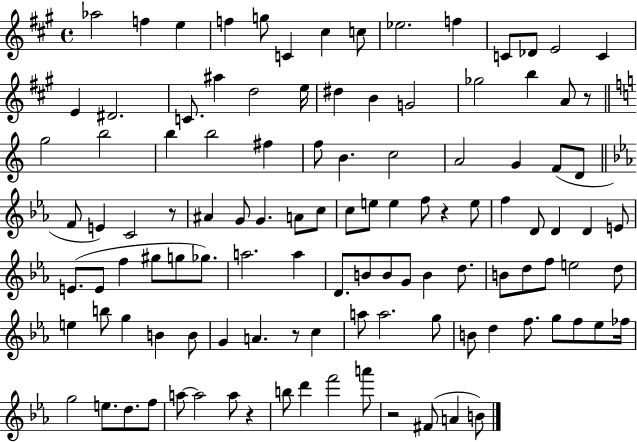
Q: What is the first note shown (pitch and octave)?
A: Ab5